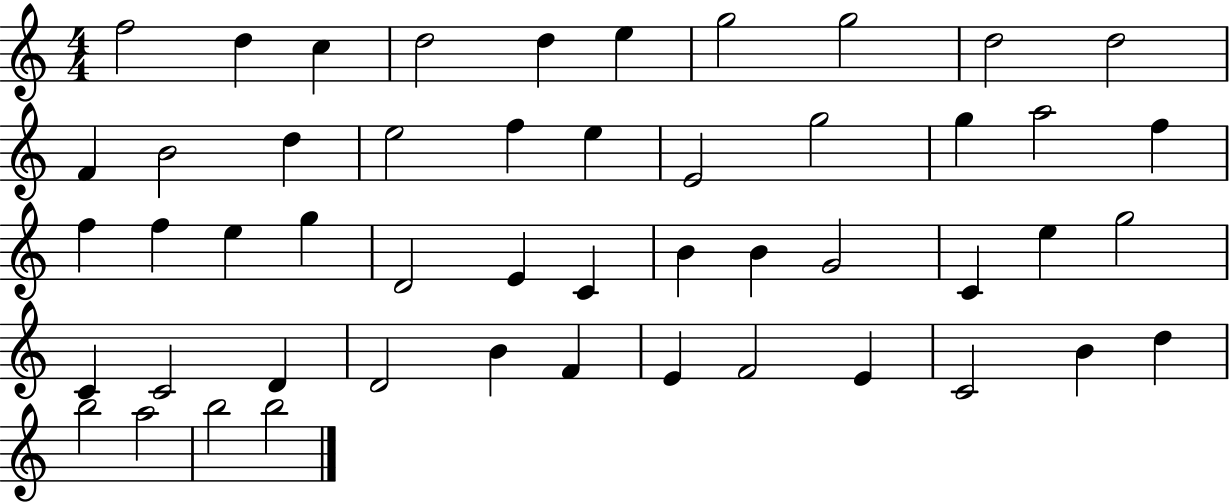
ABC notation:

X:1
T:
M:4/4
L:1/8
K:C
f4 d2 c2 | d4 d2 e2 | g4 g4 | d4 d4 |
F2 B4 d2 | e4 f2 e2 | E4 g4 | g2 a4 f2 |
f2 f2 e2 g2 | D4 E2 C2 | B2 B2 G4 | C2 e2 g4 |
C2 C4 D2 | D4 B2 F2 | E2 F4 E2 | C4 B2 d2 |
b4 a4 | b4 b4 |]